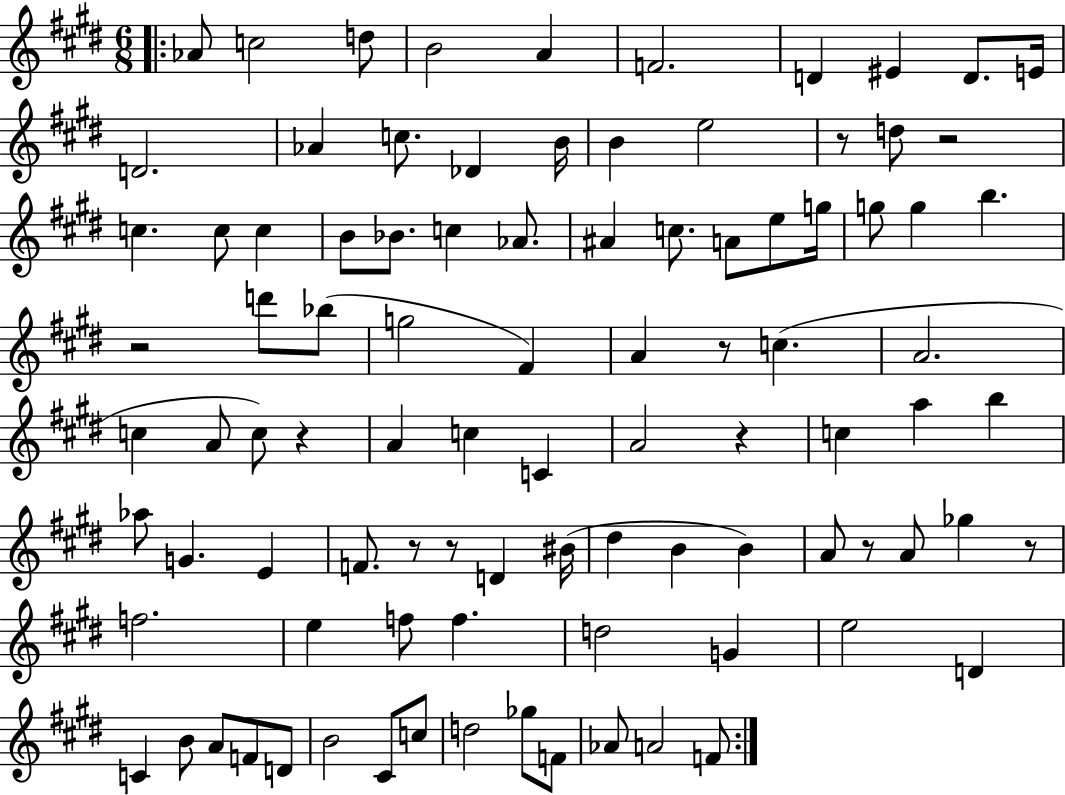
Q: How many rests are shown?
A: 10